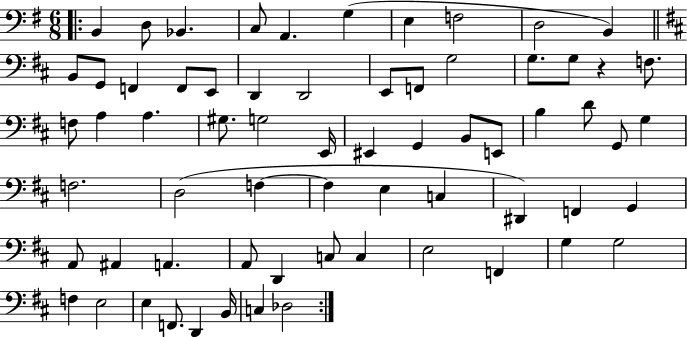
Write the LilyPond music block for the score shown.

{
  \clef bass
  \numericTimeSignature
  \time 6/8
  \key g \major
  \repeat volta 2 { \bar ".|:" b,4 d8 bes,4. | c8 a,4. g4( | e4 f2 | d2 b,4) | \break \bar "||" \break \key d \major b,8 g,8 f,4 f,8 e,8 | d,4 d,2 | e,8 f,8 g2 | g8. g8 r4 f8. | \break f8 a4 a4. | gis8. g2 e,16 | eis,4 g,4 b,8 e,8 | b4 d'8 g,8 g4 | \break f2. | d2( f4~ | f4 e4 c4 | dis,4) f,4 g,4 | \break a,8 ais,4 a,4. | a,8 d,4 c8 c4 | e2 f,4 | g4 g2 | \break f4 e2 | e4 f,8. d,4 b,16 | c4 des2 | }
}